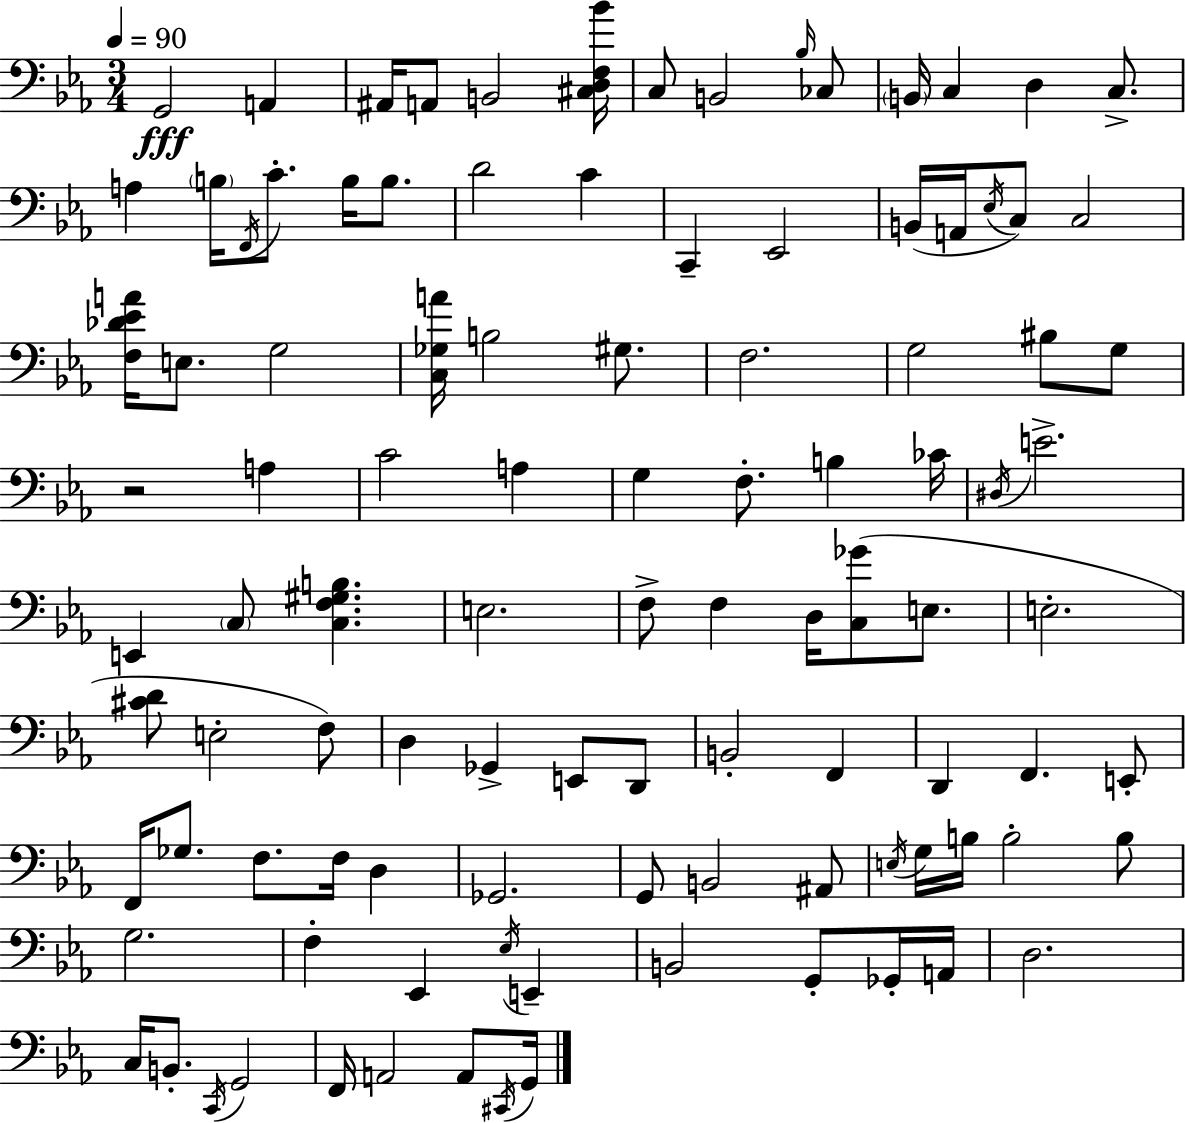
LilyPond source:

{
  \clef bass
  \numericTimeSignature
  \time 3/4
  \key c \minor
  \tempo 4 = 90
  g,2\fff a,4 | ais,16 a,8 b,2 <cis d f bes'>16 | c8 b,2 \grace { bes16 } ces8 | \parenthesize b,16 c4 d4 c8.-> | \break a4 \parenthesize b16 \acciaccatura { f,16 } c'8.-. b16 b8. | d'2 c'4 | c,4-- ees,2 | b,16( a,16 \acciaccatura { ees16 } c8) c2 | \break <f des' ees' a'>16 e8. g2 | <c ges a'>16 b2 gis8. | f2. | g2 bis8 g8 | \break r2 a4 | c'2 a4 | g4 f8.-. b4 ces'16 | \acciaccatura { dis16 } e'2.-> | \break e,4 \parenthesize c8 <c f gis b>4. | e2. | f8-> f4 d16 <c ges'>8( e8. | e2.-. | \break <cis' d'>8 e2-. f8) | d4 ges,4-> e,8 d,8 | b,2-. f,4 | d,4 f,4. e,8-. | \break f,16 ges8. f8. f16 d4 | ges,2. | g,8 b,2 ais,8 | \acciaccatura { e16 } g16 b16 b2-. b8 | \break g2. | f4-. ees,4 \acciaccatura { ees16 } e,4-- | b,2 g,8-. ges,16-. a,16 | d2. | \break c16 b,8.-. \acciaccatura { c,16 } g,2 | f,16 a,2 a,8 \acciaccatura { cis,16 } g,16 | \bar "|."
}